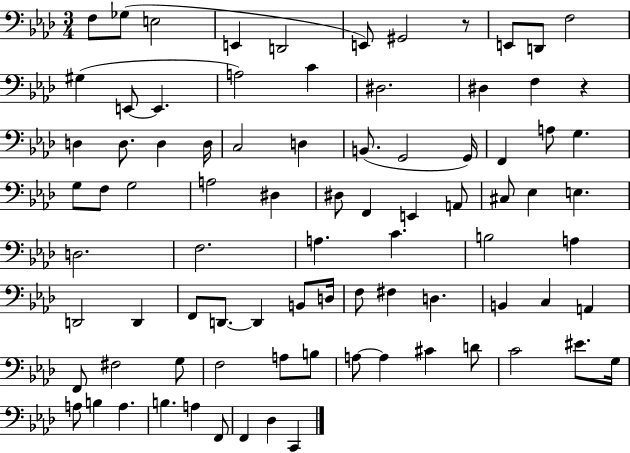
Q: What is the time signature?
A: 3/4